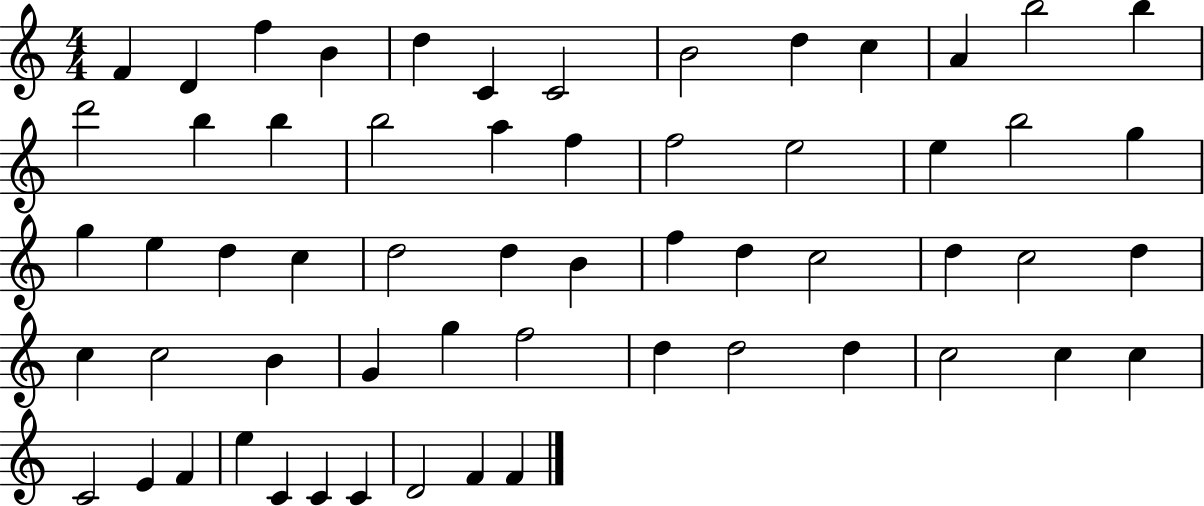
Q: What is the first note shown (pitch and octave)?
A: F4